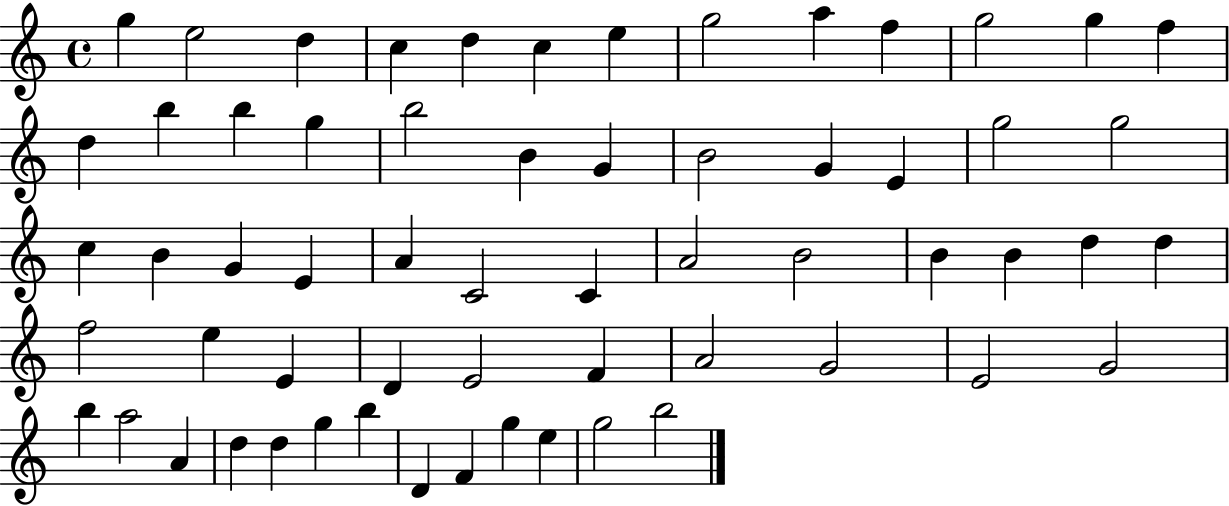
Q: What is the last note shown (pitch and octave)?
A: B5